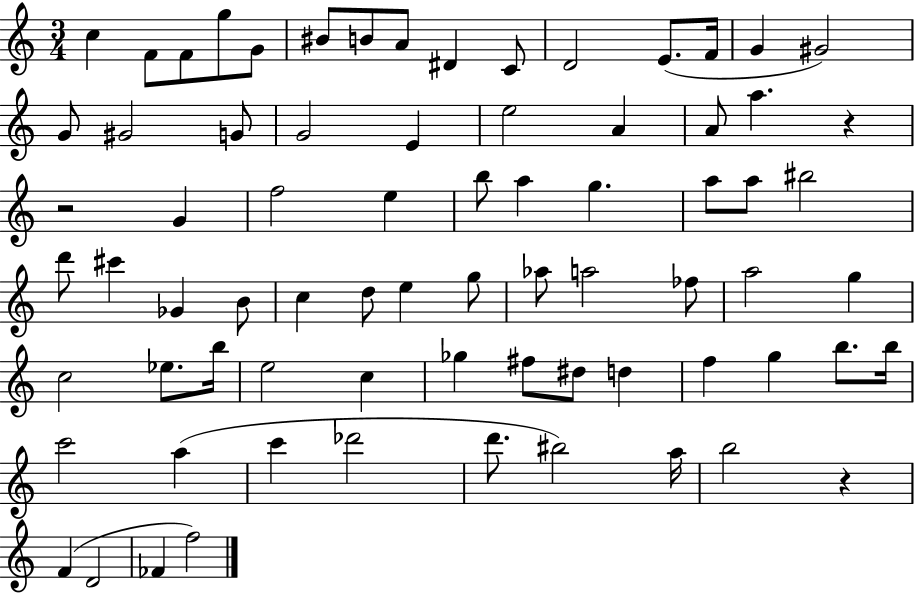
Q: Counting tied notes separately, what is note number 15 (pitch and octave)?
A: G#4